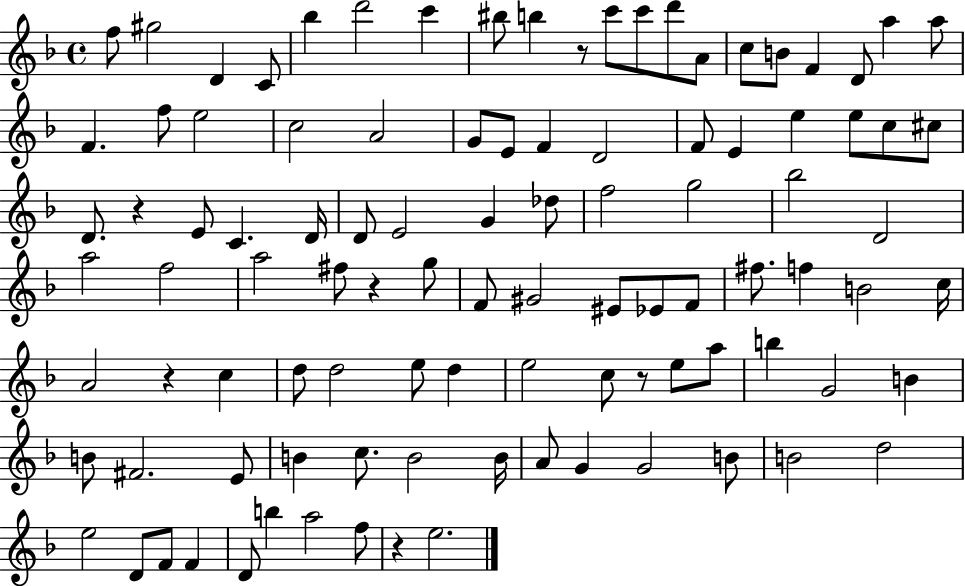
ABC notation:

X:1
T:
M:C
L:1/8
K:F
f ^g4 D2 C | b2 d'4 c'2 | ^b =b2 z c' c' d' A | c =B F2 D a2 a |
F3 f e4 | c4 A4 | G E F2 D4 | F E2 e2 e c ^c |
D3/2 z2 E C3 D/2 | D E4 G2 _d | f4 g4 | b4 D4 |
a4 f4 | a4 ^f z2 g | F ^G4 ^E _E F | ^f3/2 =f2 =B4 c/2 |
A4 z2 c2 | d d4 e d2 | e4 c z e a | =b2 G4 =B2 |
=B ^F6 E | =B2 c3/2 =B4 =B/2 | A G2 G4 =B | =B4 d4 |
e4 D F F2 | D =b2 a4 f | z2 e6 |]